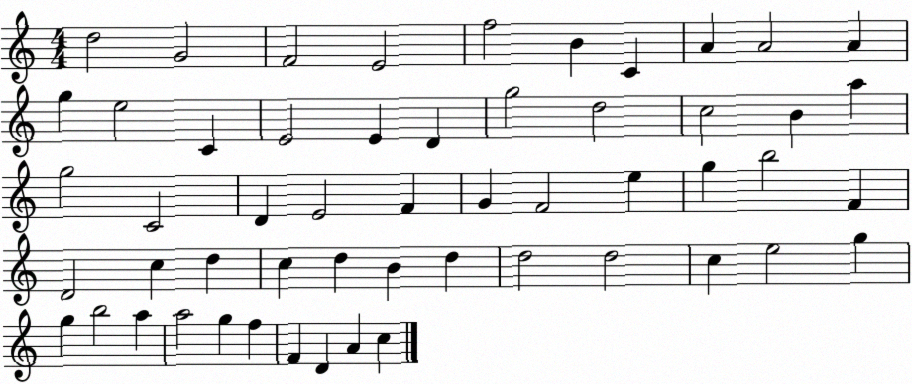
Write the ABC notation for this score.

X:1
T:
M:4/4
L:1/8
K:C
d4 G4 | F4 E4 | f4 B2 C2 | A2 A4 A2 |
g2 e4 C2 | E4 E2 D2 | g4 d4 | c4 B2 a2 |
g4 C4 | D2 E4 F2 | G2 F4 e2 | g2 b4 F2 |
D4 c2 d2 | c2 d2 B2 d2 | d4 d4 | c2 e4 g2 |
g2 b4 a2 | a4 g2 f2 | F2 D2 A2 c2 |]